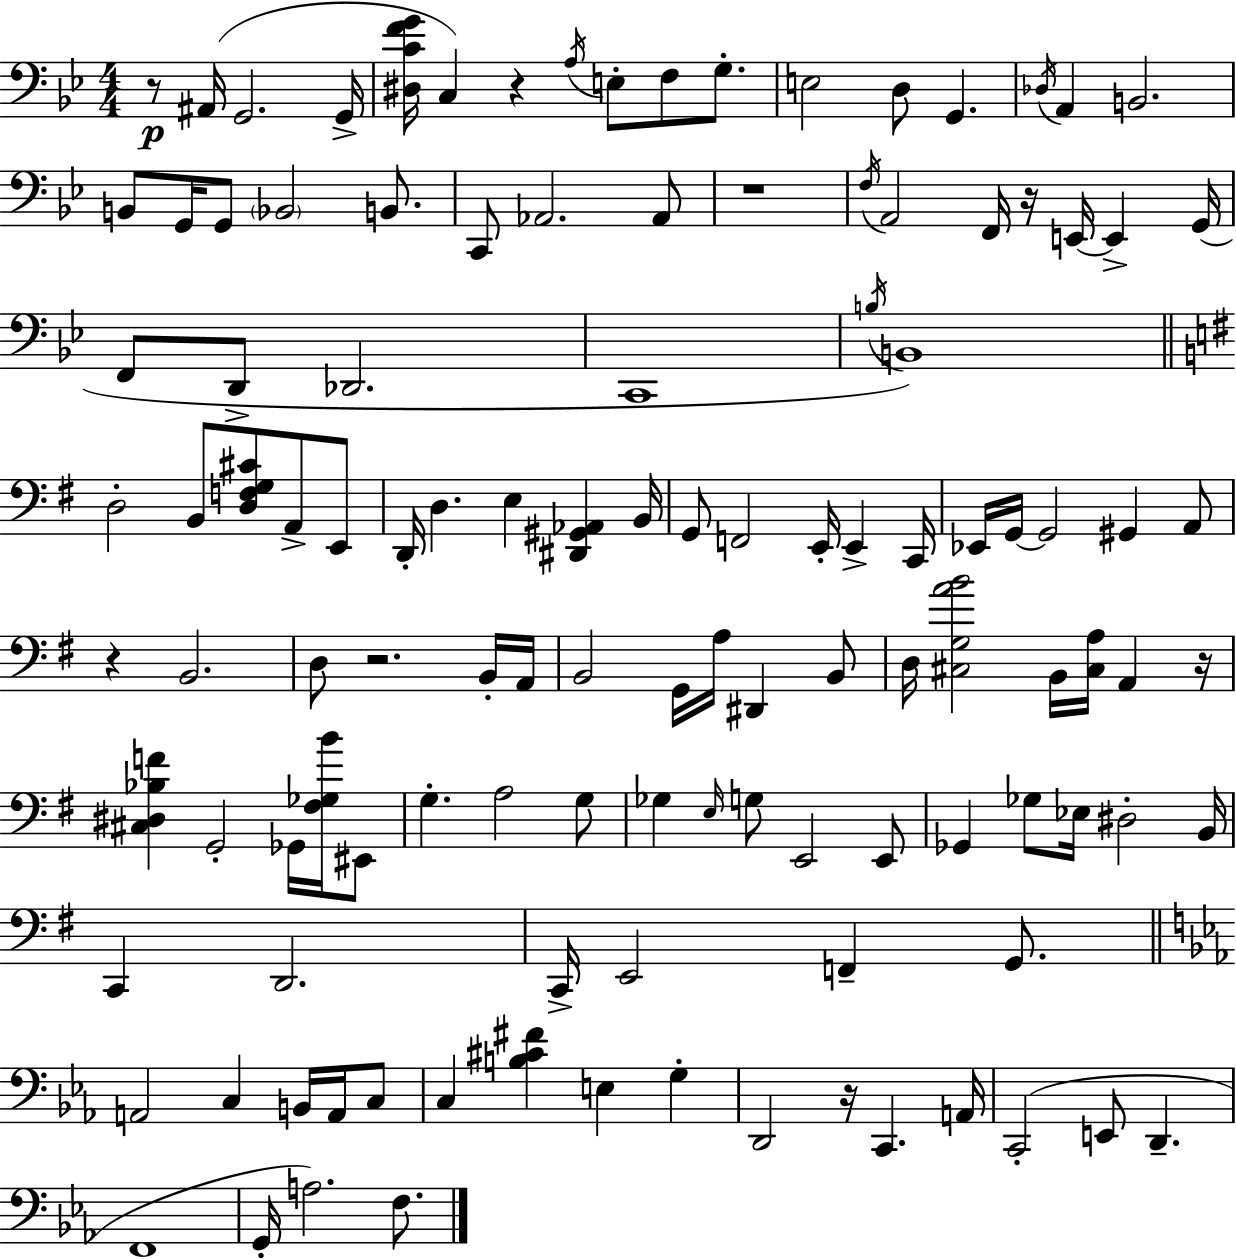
{
  \clef bass
  \numericTimeSignature
  \time 4/4
  \key g \minor
  r8\p ais,16( g,2. g,16-> | <dis c' f' g'>16 c4) r4 \acciaccatura { a16 } e8-. f8 g8.-. | e2 d8 g,4. | \acciaccatura { des16 } a,4 b,2. | \break b,8 g,16 g,8 \parenthesize bes,2 b,8. | c,8 aes,2. aes,8 | r1 | \acciaccatura { f16 } a,2 f,16 r16 e,16~ e,4-> g,16( | \break f,8 d,8-> des,2. | c,1 | \acciaccatura { b16 }) b,1 | \bar "||" \break \key g \major d2-. b,8 <d f g cis'>8 a,8-> e,8 | d,16-. d4. e4 <dis, gis, aes,>4 b,16 | g,8 f,2 e,16-. e,4-> c,16 | ees,16 g,16~ g,2 gis,4 a,8 | \break r4 b,2. | d8 r2. b,16-. a,16 | b,2 g,16 a16 dis,4 b,8 | d16 <cis g a' b'>2 b,16 <cis a>16 a,4 r16 | \break <cis dis bes f'>4 g,2-. ges,16 <fis ges b'>16 eis,8 | g4.-. a2 g8 | ges4 \grace { e16 } g8 e,2 e,8 | ges,4 ges8 ees16 dis2-. b,16 | \break c,4 d,2. | c,16-> e,2 f,4-- g,8. | \bar "||" \break \key ees \major a,2 c4 b,16 a,16 c8 | c4 <b cis' fis'>4 e4 g4-. | d,2 r16 c,4. a,16 | c,2-.( e,8 d,4.-- | \break f,1 | g,16-. a2.) f8. | \bar "|."
}